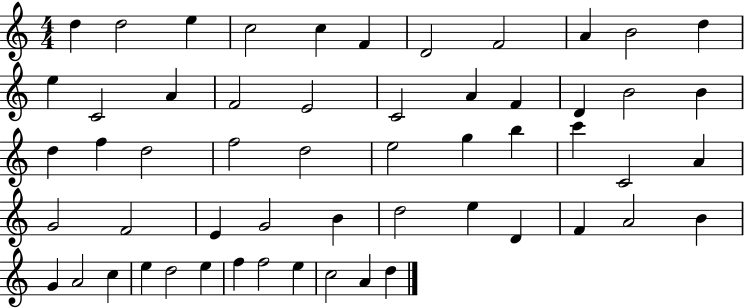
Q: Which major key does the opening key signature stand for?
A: C major